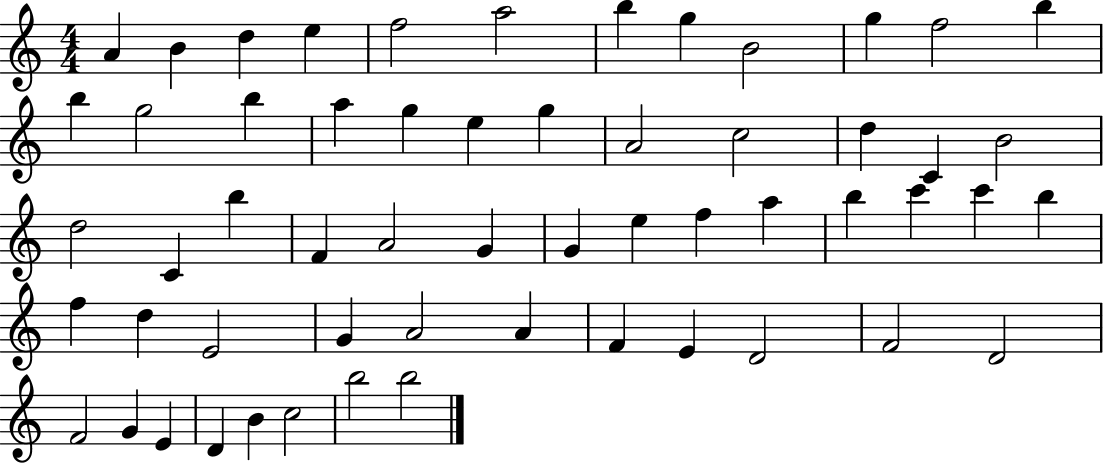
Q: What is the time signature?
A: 4/4